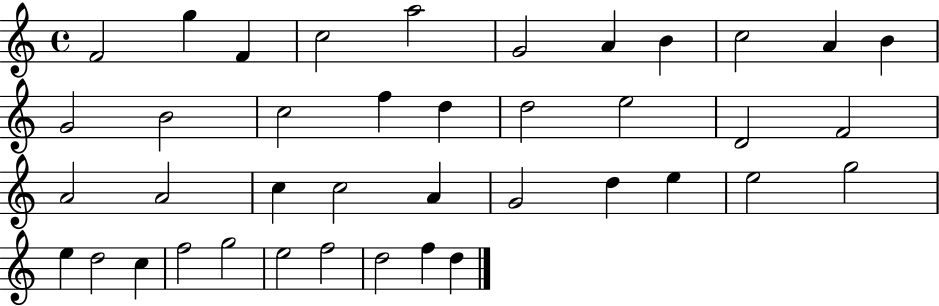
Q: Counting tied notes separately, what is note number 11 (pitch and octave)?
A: B4